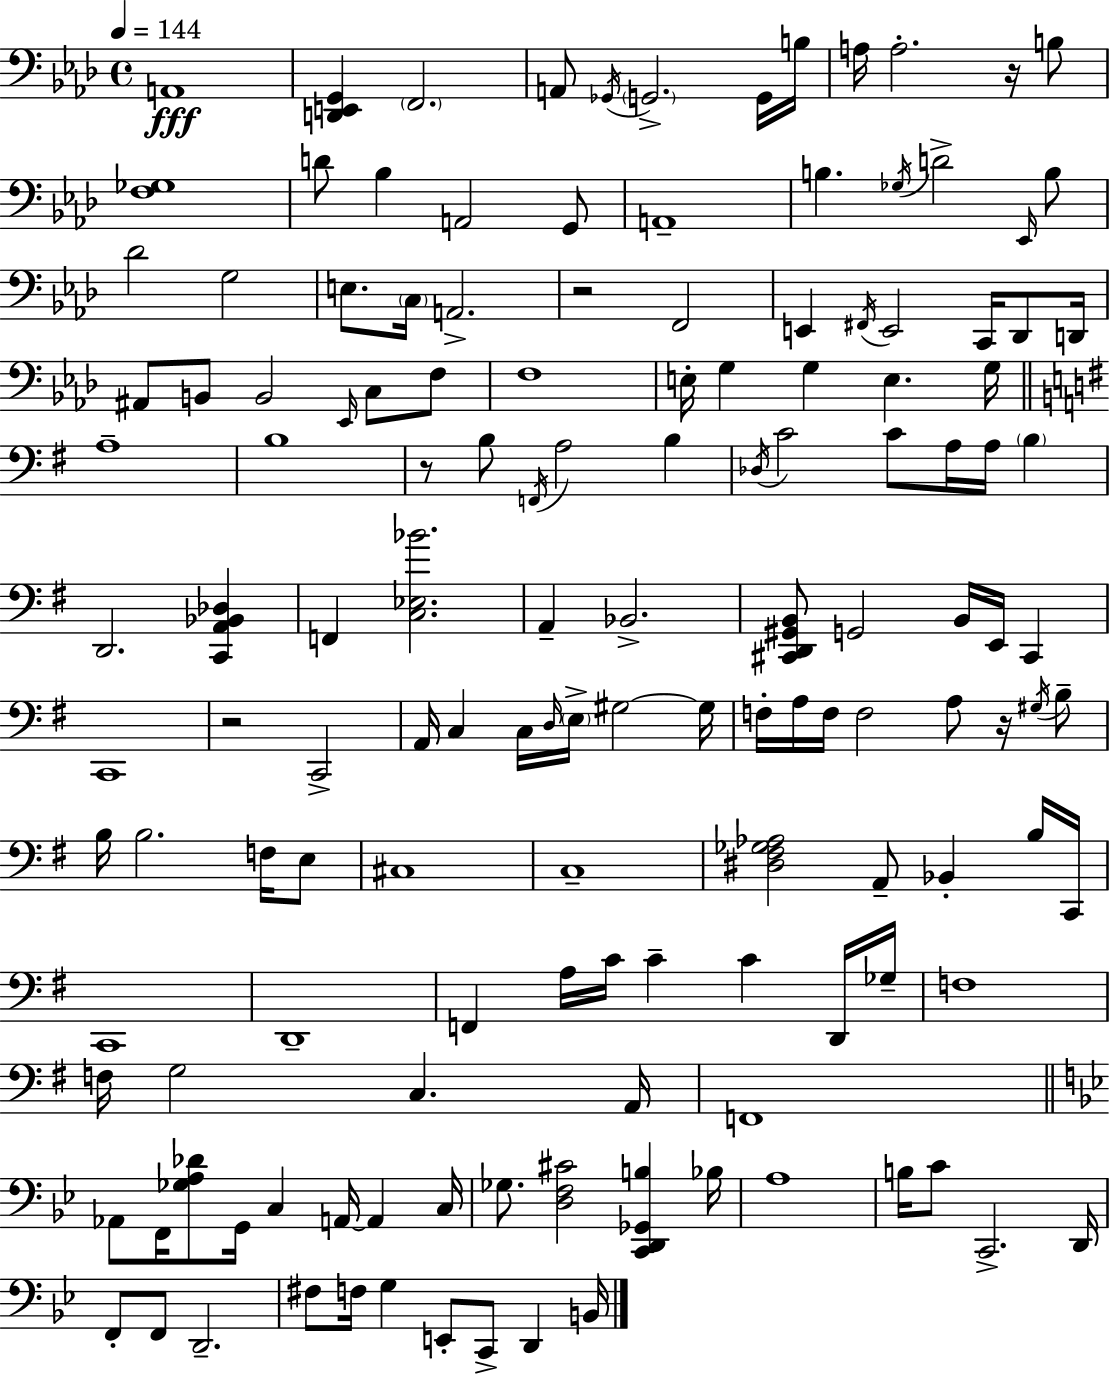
X:1
T:
M:C
L:1/8
Q:1/4=144
K:Ab clef=bass
!fff!=A,,8 | [=D,,=E,,G,,]2 F,,6 | =A,, {/_G,,/2} !accent!=G,,6 =G,,/2 =B,/2 | =A,/2 .=A,6 z/2 =B, |
[F,_G,]8 | =D B,2 =A,,4 G,, | !tenuto!=A,,8 | =B,3 {/_G,/2} !accent!=D4 {E,,/2} =B, |
D4 G,4 | =E,3/2 C,/2 !accent!=A,,6 | z4 F,,4 | =E,,2 {/^F,,/2} =E,,4 C,,/2 D,, =D,,/2 |
^A,, =B,, =B,,4 {E,,/2} C, F, | F,8 | .=E,/2 G,2 G,2 =E,3 G,/2 ||
K:Em clef=bass
!tenuto!A,8 | B,8 | z B, {/=F,,/2} A,4 B,2 | {/_D,/2} C4 C A,/2 A,/2 B,2 |
D,,6 [C,,A,,_B,,_D,]2 | =F,,2 [C,_E,_B]6 | !tenuto!A,,2 !accent!_B,,6 | [^C,,D,,^G,,B,,] =G,,4 B,,/2 E,,/2 ^C,,2 |
C,,8 | z4 !accent!C,,4 | A,,/2 C,2 C,/2 {D,/2} !accent!E,/2 ^G,4- ^G,/2 | .=F,/2 A,/2 =F,/2 =F,4 A, z/2 {/^G,/2} !tenuto!B, |
B,/2 B,6 =F,/2 E, | ^C,8 | !tenuto!C,8 | [^D,F,_G,_A,]4 !tenuto!=A,, ._B,,2 =B,/2 C,,/2 |
C,,8 | !tenuto!D,,8 | =F,,2 A,/2 C/2 !tenuto!C2 C2 D,,/2 !tenuto!_G,/2 | =F,8 |
=F,/2 G,4 C,3 A,,/2 | =F,,8 ||
K:Bb clef=bass
_A,, F,,/2 [_G,=A,_D] =G,,/2 C,2 =A,,/2- =A,,2 C,/2 | _G,3/2 [D,F,^C]4 [=C,,D,,_G,,=B,]2 _B,/2 | A,8 | =B,/2 C !accent!C,,6 D,,/2 |
.F,, F,, !tenuto!D,,6 | ^F, =F,/2 G,2 .=E,, !accent!C,, D,,2 =B,,/2 |]